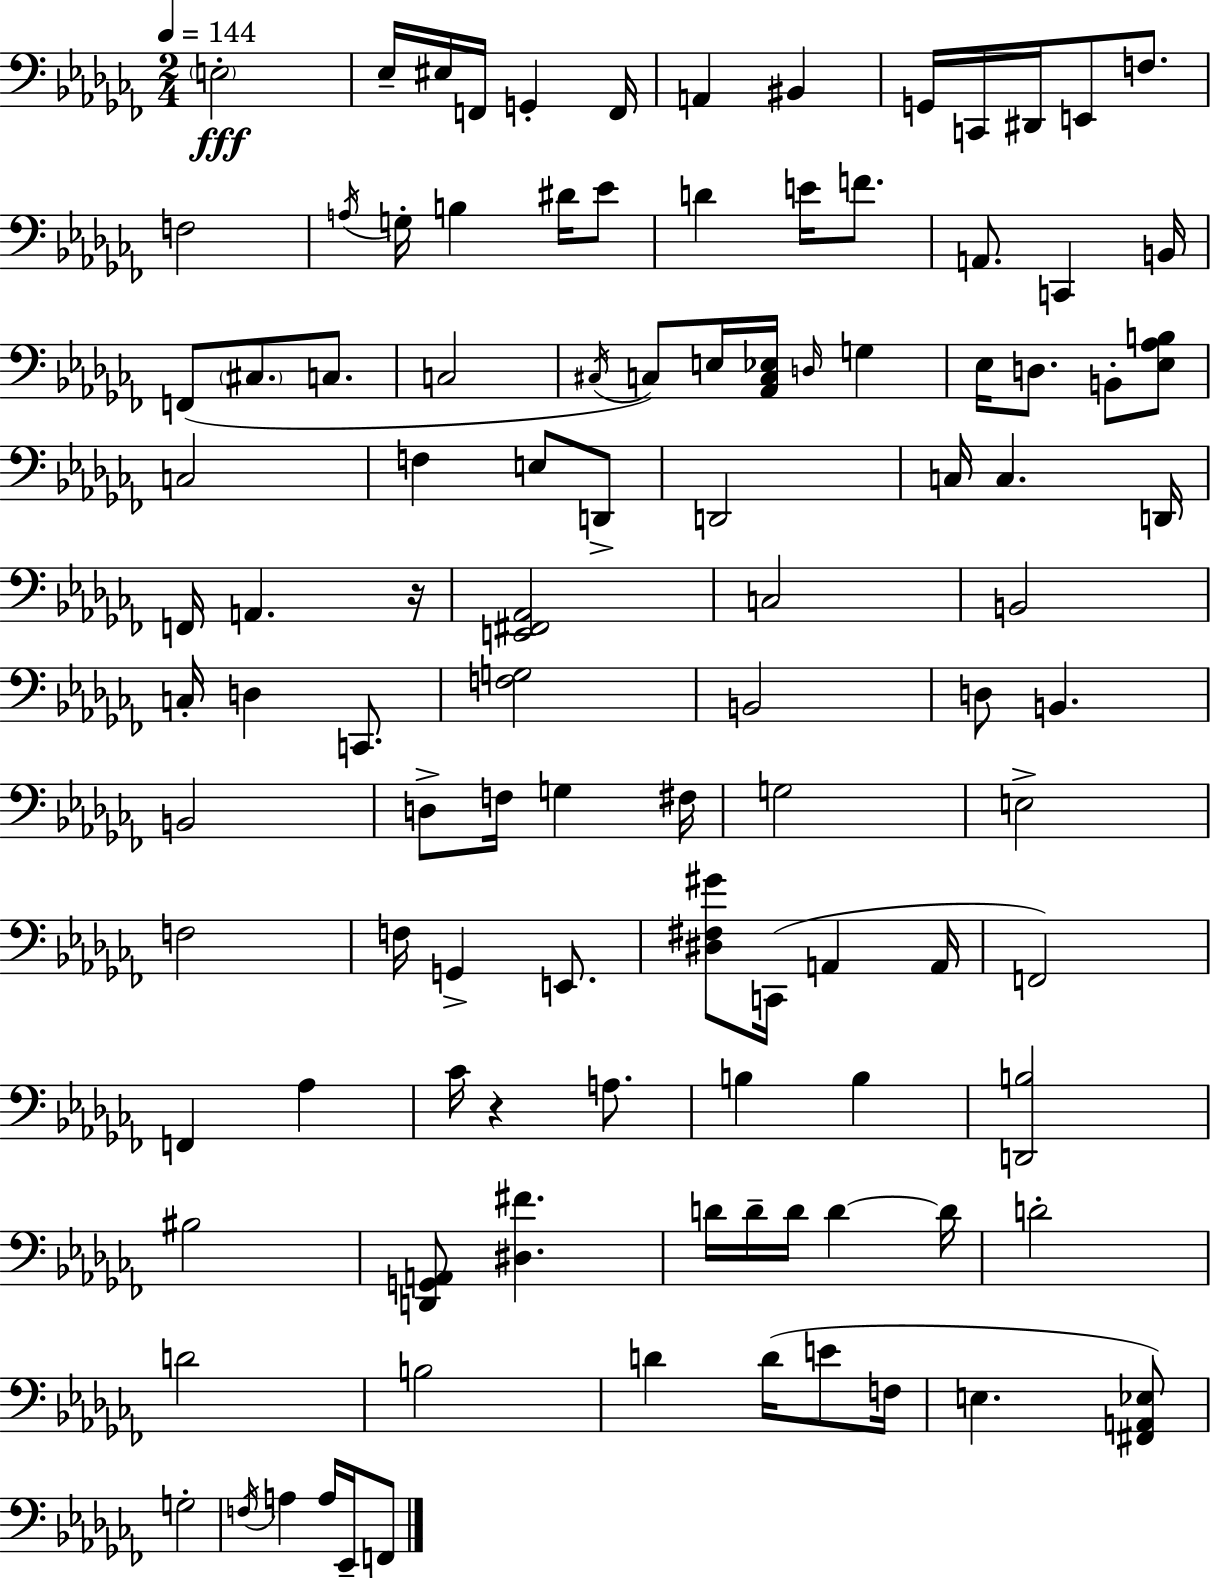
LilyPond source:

{
  \clef bass
  \numericTimeSignature
  \time 2/4
  \key aes \minor
  \tempo 4 = 144
  \parenthesize e2-.\fff | ees16-- eis16 f,16 g,4-. f,16 | a,4 bis,4 | g,16 c,16 dis,16 e,8 f8. | \break f2 | \acciaccatura { a16 } g16-. b4 dis'16 ees'8 | d'4 e'16 f'8. | a,8. c,4 b,16 | \break f,8( \parenthesize cis8. c8. | c2 | \acciaccatura { cis16 } c8) e16 <aes, c ees>16 \grace { d16 } g4 | ees16 d8. b,8-. <ees aes b>8 | \break c2 | f4 e8 d,8-> | d,2 | c16 c4. d,16 | \break f,16 a,4. r16 | <e, fis, aes,>2 | c2 | b,2 | \break c16-. d4 c,8. | <f g>2 | b,2 | d8 b,4. | \break b,2 | d8-> f16 g4 fis16 | g2 | e2-> | \break f2 | f16 g,4-> e,8. | <dis fis gis'>8 c,16( a,4 a,16 | f,2) | \break f,4 aes4 | ces'16 r4 a8. | b4 b4 | <d, b>2 | \break bis2 | <d, g, a,>8 <dis fis'>4. | d'16 d'16-- d'16 d'4~ d'16 | d'2-. | \break d'2 | b2 | d'4 d'16( e'8 f16 | e4. <fis, a, ees>8) | \break g2-. | \acciaccatura { f16 } a4 a16 ees,16-- f,8 | \bar "|."
}